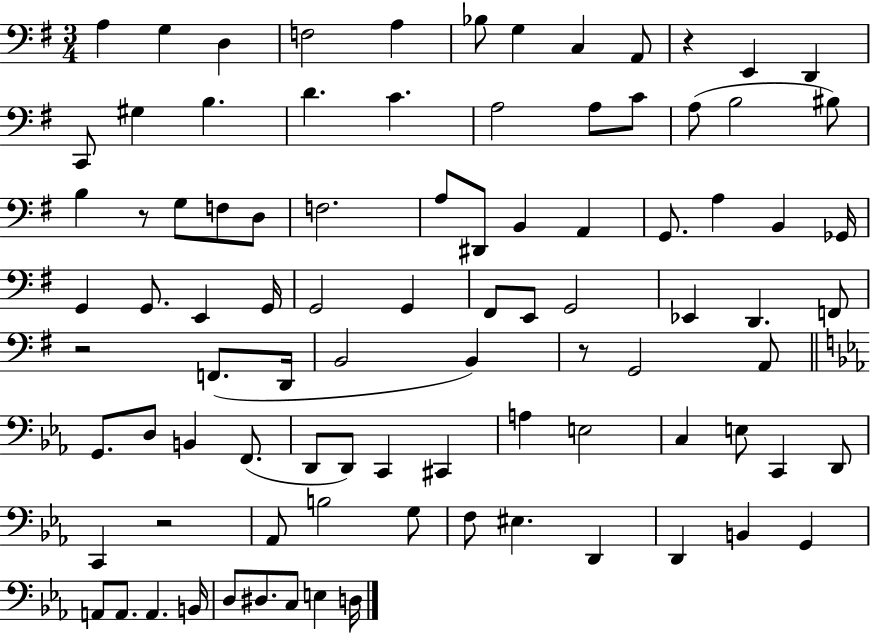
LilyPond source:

{
  \clef bass
  \numericTimeSignature
  \time 3/4
  \key g \major
  a4 g4 d4 | f2 a4 | bes8 g4 c4 a,8 | r4 e,4 d,4 | \break c,8 gis4 b4. | d'4. c'4. | a2 a8 c'8 | a8( b2 bis8) | \break b4 r8 g8 f8 d8 | f2. | a8 dis,8 b,4 a,4 | g,8. a4 b,4 ges,16 | \break g,4 g,8. e,4 g,16 | g,2 g,4 | fis,8 e,8 g,2 | ees,4 d,4. f,8 | \break r2 f,8.( d,16 | b,2 b,4) | r8 g,2 a,8 | \bar "||" \break \key ees \major g,8. d8 b,4 f,8.( | d,8 d,8) c,4 cis,4 | a4 e2 | c4 e8 c,4 d,8 | \break c,4 r2 | aes,8 b2 g8 | f8 eis4. d,4 | d,4 b,4 g,4 | \break a,8 a,8. a,4. b,16 | d8 dis8. c8 e4 d16 | \bar "|."
}